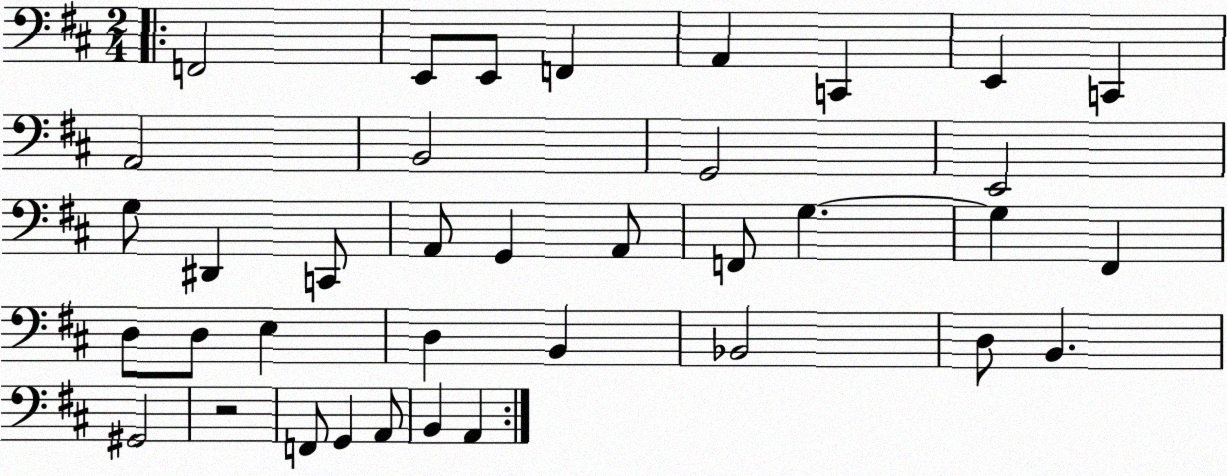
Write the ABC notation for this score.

X:1
T:
M:2/4
L:1/8
K:D clef=bass
|: =F,,4 | E,, E,, =F,,2 | A,,2 =C,,2 | E,,2 =C,,2 |
A,,4 | B,,4 | G,,4 | E,,4 |
G, ^D,,2 =C,, | A,, G,,2 A,, | =F,, G,3- | G,2 F,,2 |
D, D, E,2 | D,2 B,,2 | _B,,4 | D, B,,3 |
^G,,4 | z4 | =F,, G,,2 A,, | B,,2 A,,2 :|